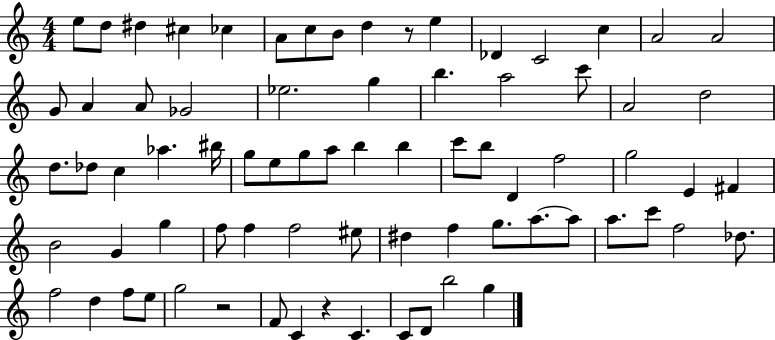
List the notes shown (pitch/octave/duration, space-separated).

E5/e D5/e D#5/q C#5/q Cb5/q A4/e C5/e B4/e D5/q R/e E5/q Db4/q C4/h C5/q A4/h A4/h G4/e A4/q A4/e Gb4/h Eb5/h. G5/q B5/q. A5/h C6/e A4/h D5/h D5/e. Db5/e C5/q Ab5/q. B#5/s G5/e E5/e G5/e A5/e B5/q B5/q C6/e B5/e D4/q F5/h G5/h E4/q F#4/q B4/h G4/q G5/q F5/e F5/q F5/h E#5/e D#5/q F5/q G5/e. A5/e. A5/e A5/e. C6/e F5/h Db5/e. F5/h D5/q F5/e E5/e G5/h R/h F4/e C4/q R/q C4/q. C4/e D4/e B5/h G5/q